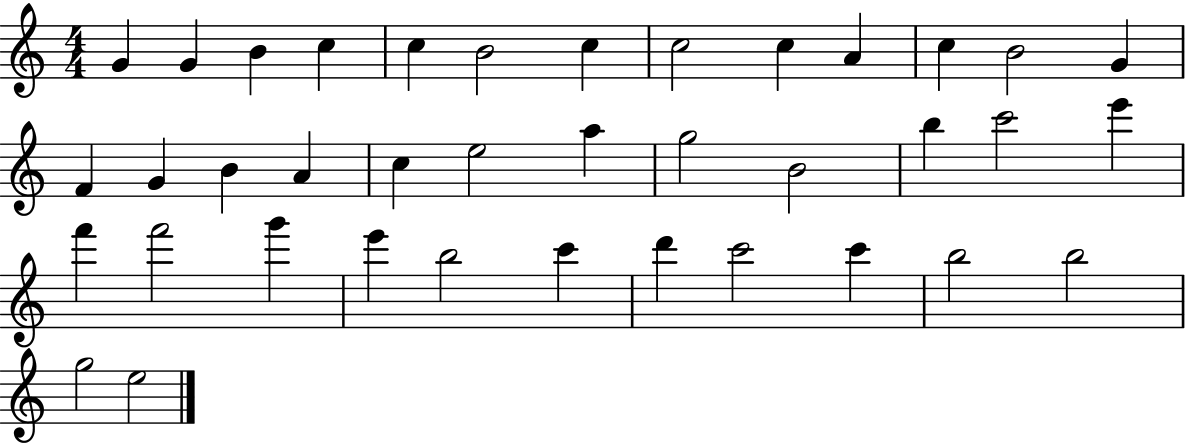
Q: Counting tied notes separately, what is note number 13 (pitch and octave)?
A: G4